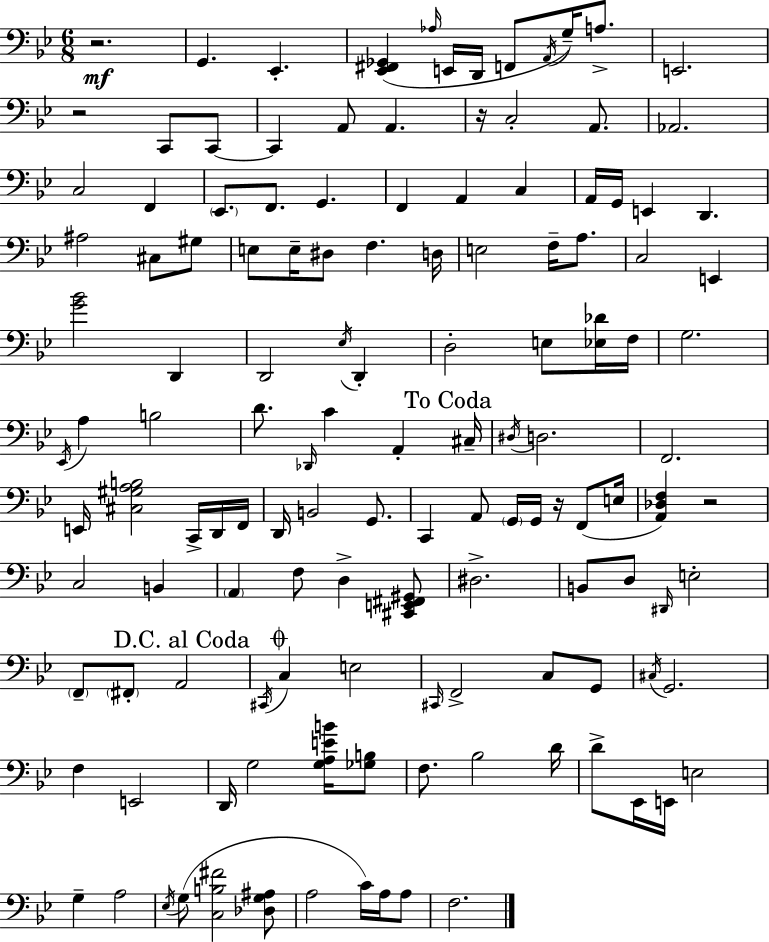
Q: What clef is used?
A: bass